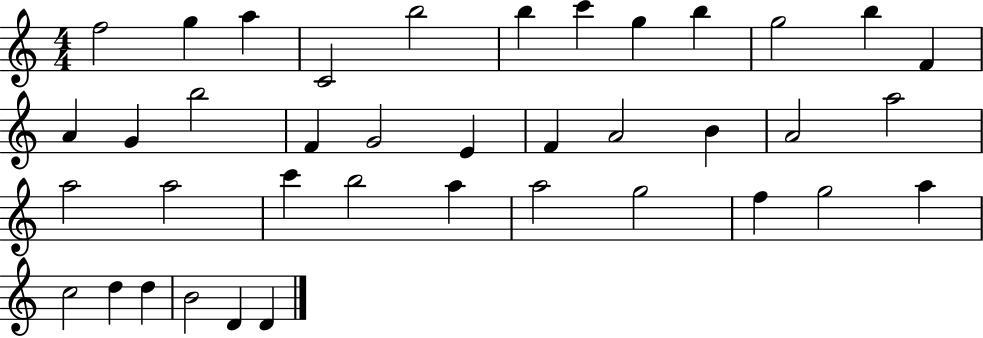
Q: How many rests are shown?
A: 0